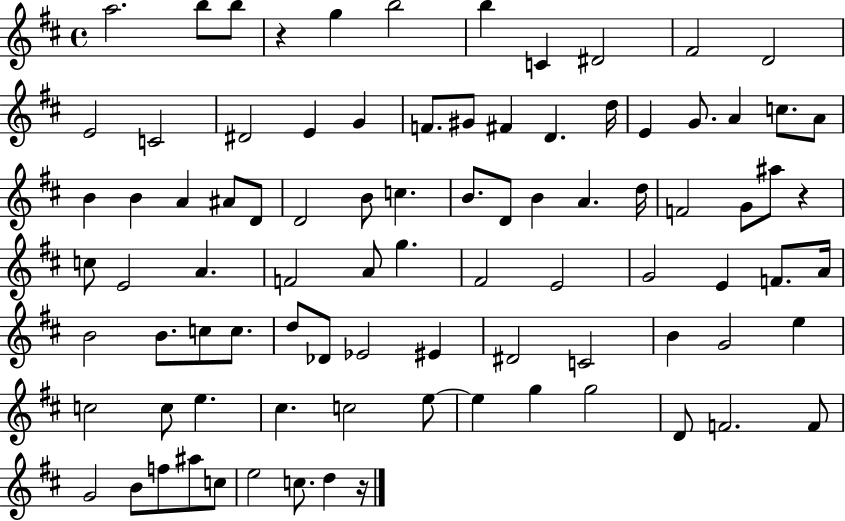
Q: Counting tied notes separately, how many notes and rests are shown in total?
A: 89